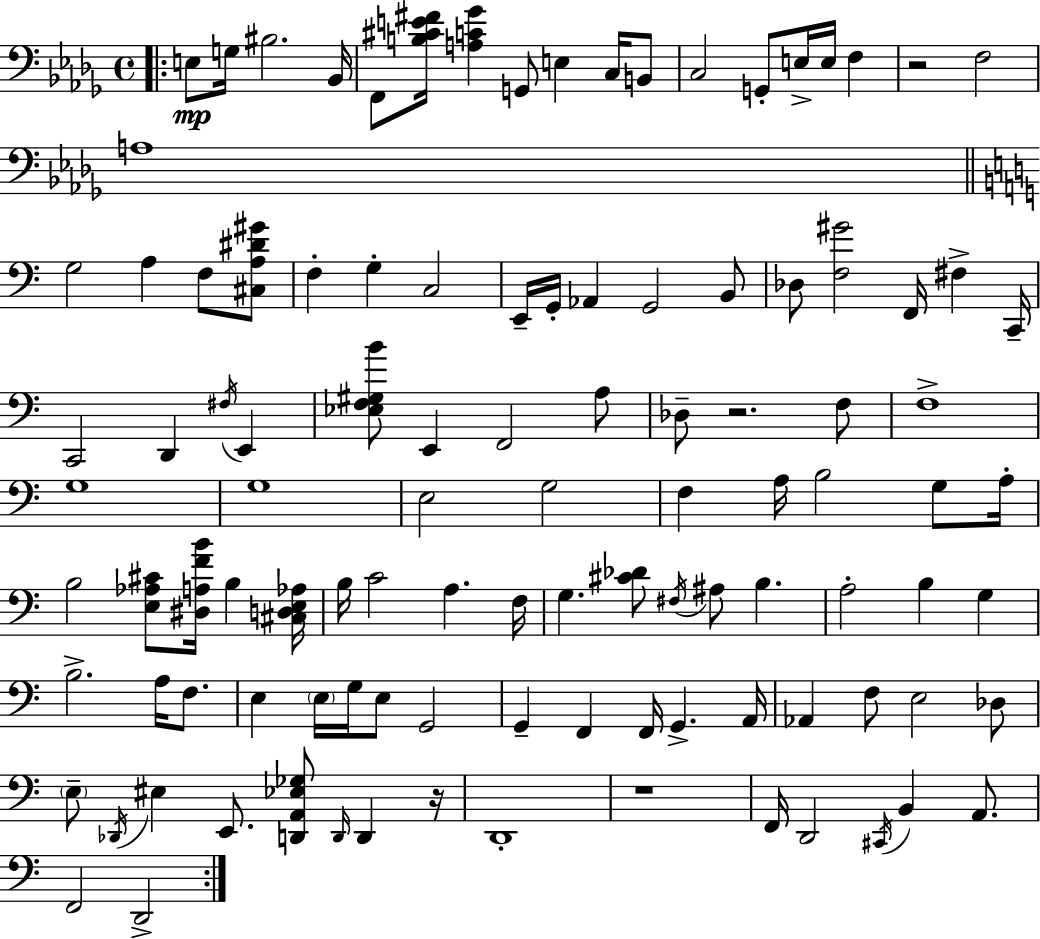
X:1
T:
M:C
L:1/8
K:Bbm clef=bass
|: !mp!=E, =G,/2 ^B,6 _B,,/2 | F,, [=B,^C=E^F]/2 [=A,=CG]2 =G,, =E,2 =C,/2 =B,, | C,4 .=G,, !accent!=E,/2 =E,/2 F,2 | z4 F,4 |
=A,8 ||
K:Am clef=bass
G,4 A,2 F, [^C,A,^D^G] | .F,2 .G,2 C,4 | !tenuto!E,,/2 .G,,/2 _A,,2 G,,4 B,, | _D, [F,^G]4 F,,/2 !accent!^F,2 !tenuto!C,,/2 |
C,,4 D,,2 {/^F,/2} E,,2 | [_E,F,^G,B] =E,,2 F,,4 A, | !tenuto!_D, z6 F, | !accent!F,8 |
G,8 | G,8 | E,4 G,4 | F,2 A,/2 B,4 G, .A,/2 |
B,4 [E,_A,^C] [^D,=A,FB]/2 B,2 [^C,=D,E,_A,]/2 | B,/2 C4 A,3 F,/2 | G,3 [^C_D] {/^F,/2} ^A, B,3 | .A,4 B,2 G,2 |
!accent!B,6 A,/2 F,3/2 | E,2 E,/2 G,/2 E, G,,4 | !tenuto!G,,2 F,,2 F,,/2 !accent!G,,3 A,,/2 | _A,,2 F, E,4 _D, |
!tenuto!E, {/_D,,/2} ^E,2 =E,,3/2 [=D,,A,,_E,_G,] {=D,,/2} =D,,2 z/2 | .D,,8 | z8 | F,,/2 D,,4 {/^C,,/2} B,,2 A,,3/2 |
F,,4 !accent!D,,4 :|